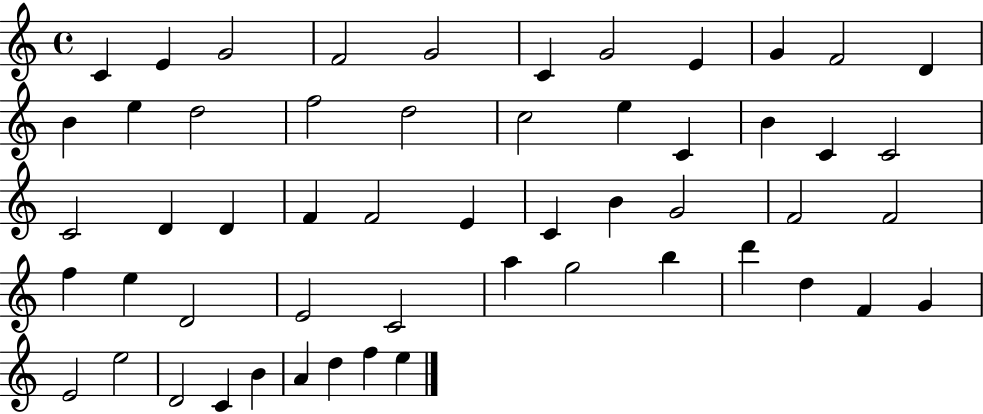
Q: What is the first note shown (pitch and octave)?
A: C4